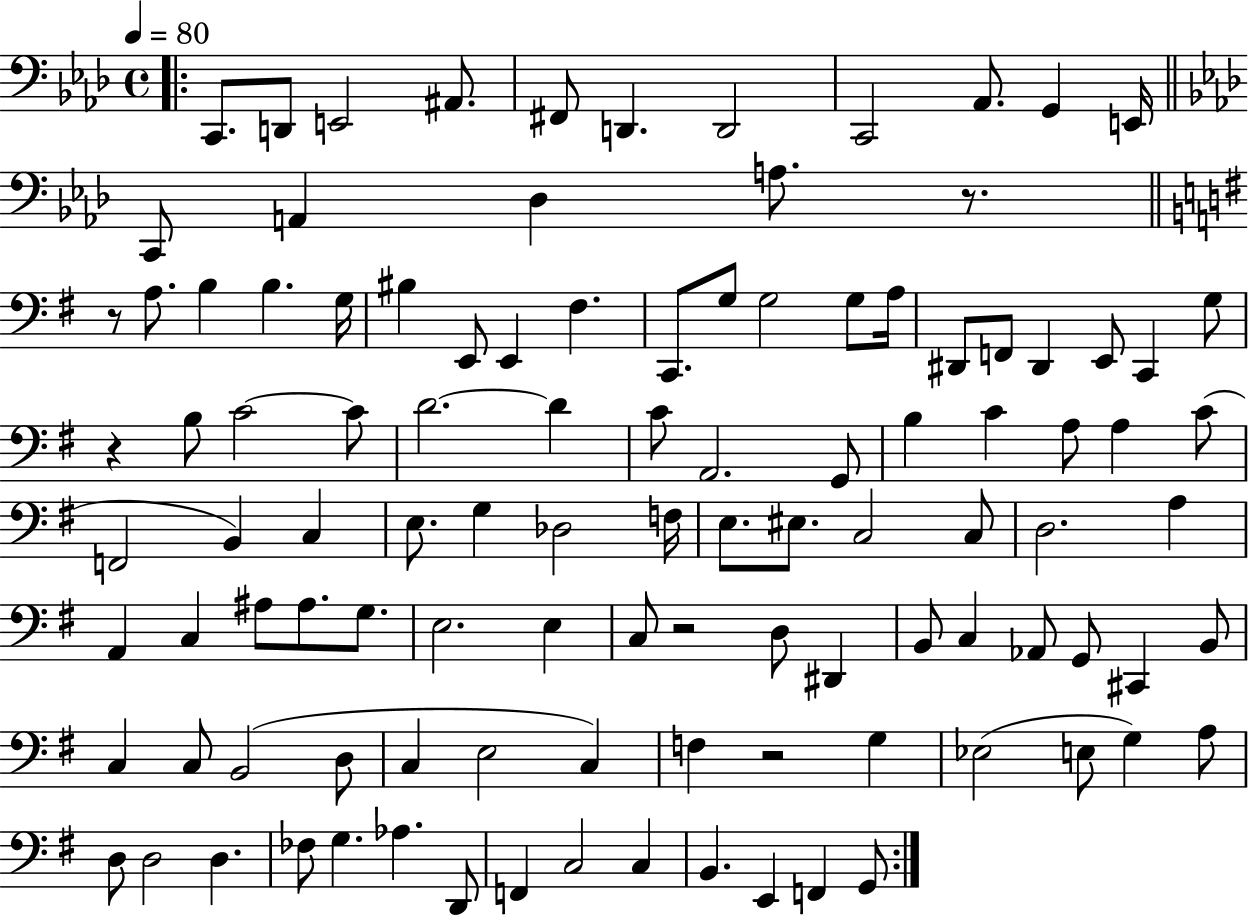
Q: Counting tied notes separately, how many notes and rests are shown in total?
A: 108